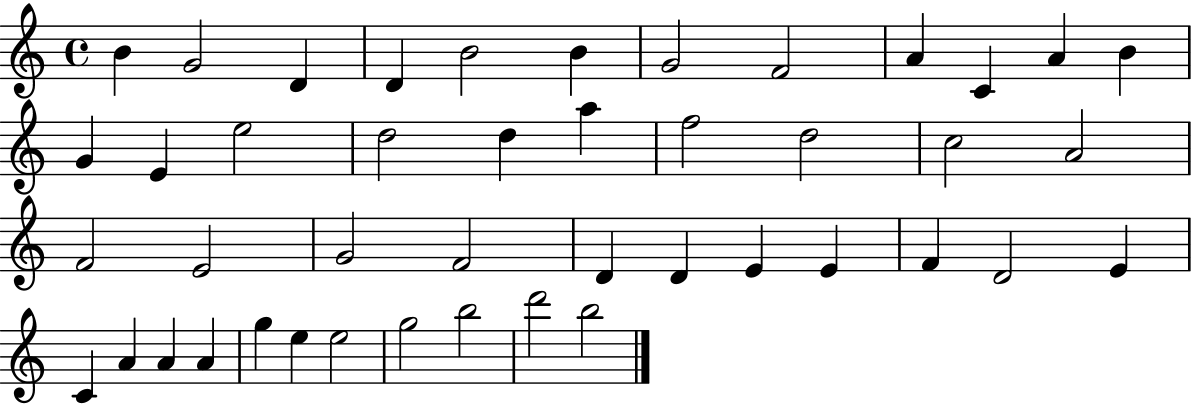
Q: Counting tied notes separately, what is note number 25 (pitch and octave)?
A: G4